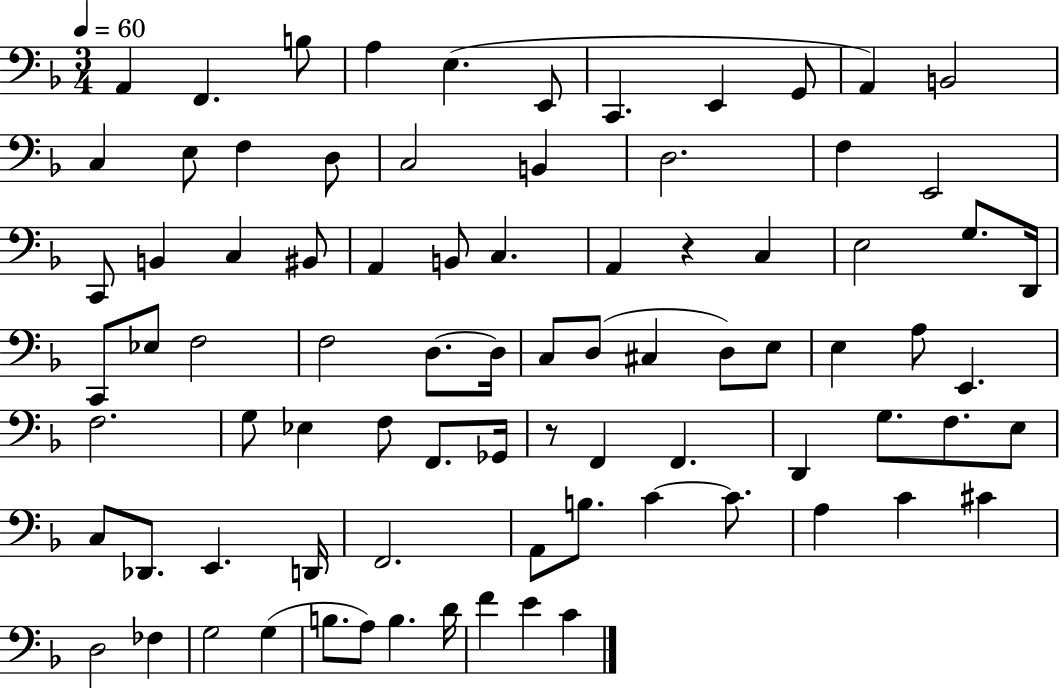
A2/q F2/q. B3/e A3/q E3/q. E2/e C2/q. E2/q G2/e A2/q B2/h C3/q E3/e F3/q D3/e C3/h B2/q D3/h. F3/q E2/h C2/e B2/q C3/q B#2/e A2/q B2/e C3/q. A2/q R/q C3/q E3/h G3/e. D2/s C2/e Eb3/e F3/h F3/h D3/e. D3/s C3/e D3/e C#3/q D3/e E3/e E3/q A3/e E2/q. F3/h. G3/e Eb3/q F3/e F2/e. Gb2/s R/e F2/q F2/q. D2/q G3/e. F3/e. E3/e C3/e Db2/e. E2/q. D2/s F2/h. A2/e B3/e. C4/q C4/e. A3/q C4/q C#4/q D3/h Fb3/q G3/h G3/q B3/e. A3/e B3/q. D4/s F4/q E4/q C4/q